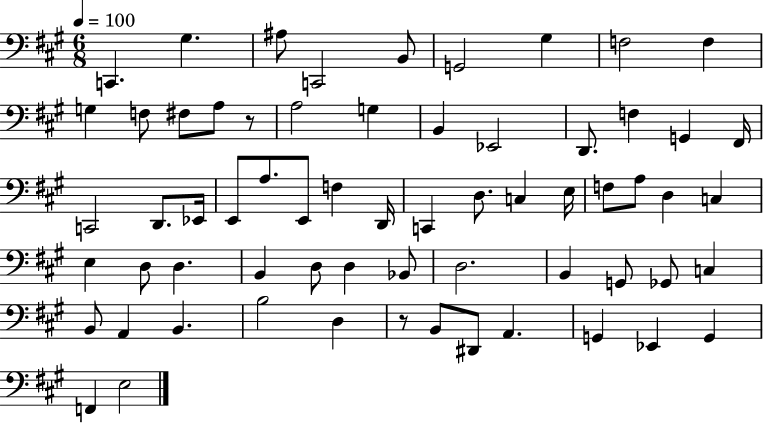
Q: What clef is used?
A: bass